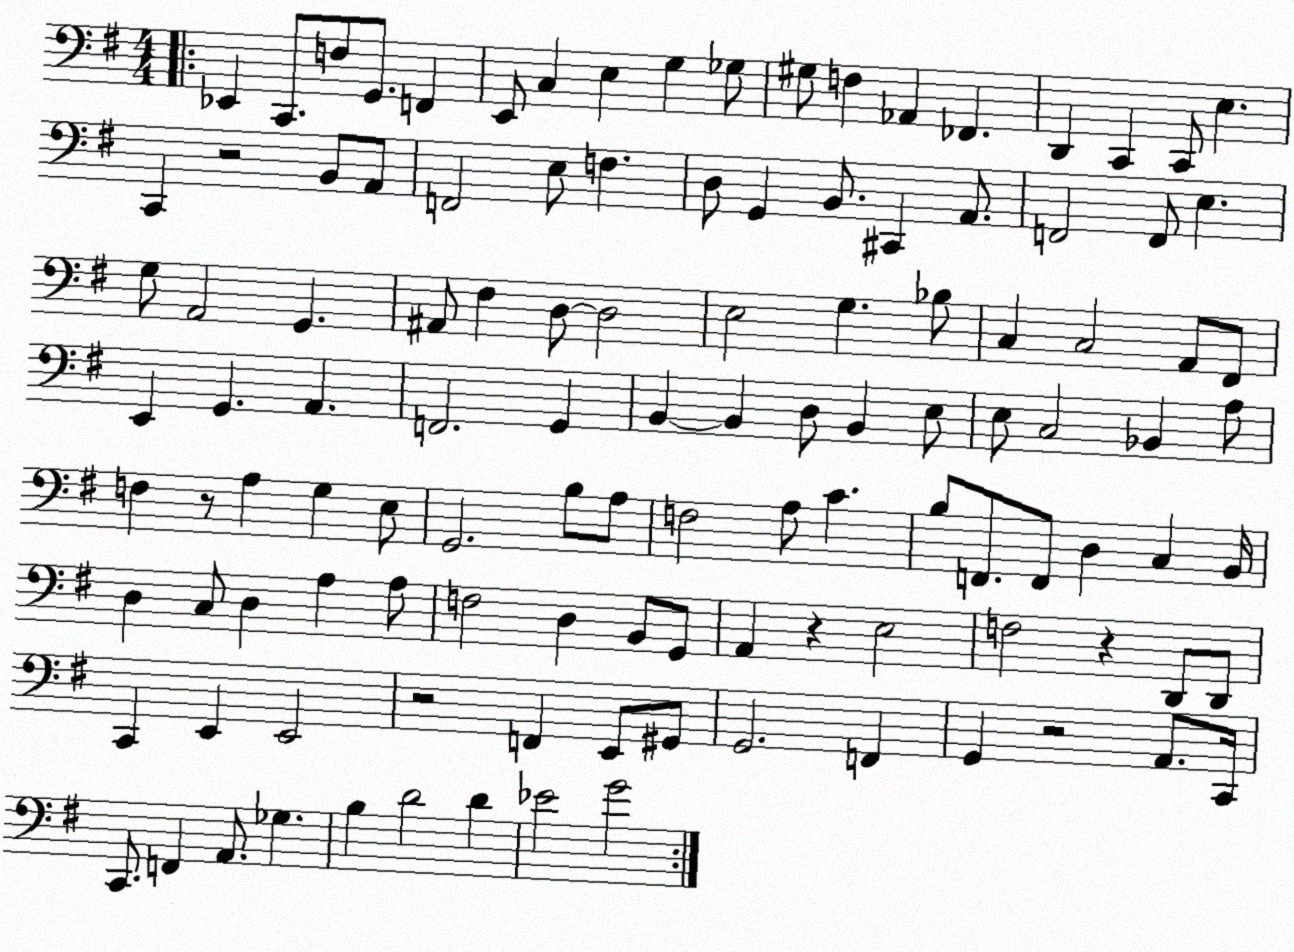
X:1
T:
M:4/4
L:1/8
K:G clef=bass
|: _E,,2 C,,3/2 =F, G,,3/2 =F,,2 | E,, C,2 E,2 G,2 _G, | ^G, =F,2 _A,,2 _F,,3 | D,,2 C,,2 C,, E,3 |
C,,2 z4 B,, A,, | =F,,4 E, =F,3 | D, G,,2 B,,3/2 ^C,,2 A,,3/2 | =F,,4 =F,, E,3 |
G, A,,4 G,,3 | ^A,, F,2 D,- D,4 | E,4 G,3 _B, | C,2 C,4 A,, F,, |
E,,2 G,,3 A,,3 | =F,,6 G,,2 | B,,2- B,,2 D, B,,2 E, | E, C,4 _B,,2 A, |
=F,2 z A,2 G,2 E, | G,,6 B, A, | =F,4 A, C3 | B, =F,,3/2 =F,, D,2 C,2 B,,/2 |
D,2 C, D,2 A,2 A, | =F,4 D,2 B,, G,, | A,,2 z2 E,4 | =F,4 z2 D,, D,, |
C,,2 E,,2 E,,4 | z4 =F,,2 E,, ^G,, | G,,6 =F,,2 | G,,2 z4 A,,3/2 C,,/2 |
C,,3/2 =F,,2 A,,3/2 _G,3 | B,2 D4 D2 | _E4 G4 :|